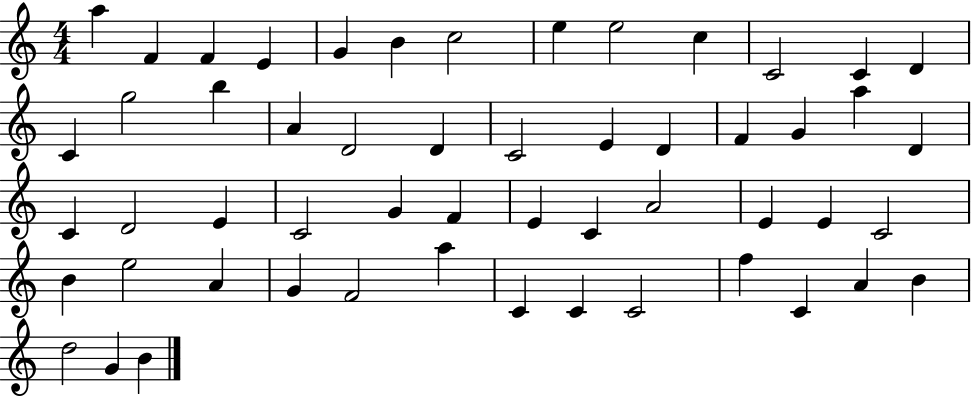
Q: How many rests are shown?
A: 0